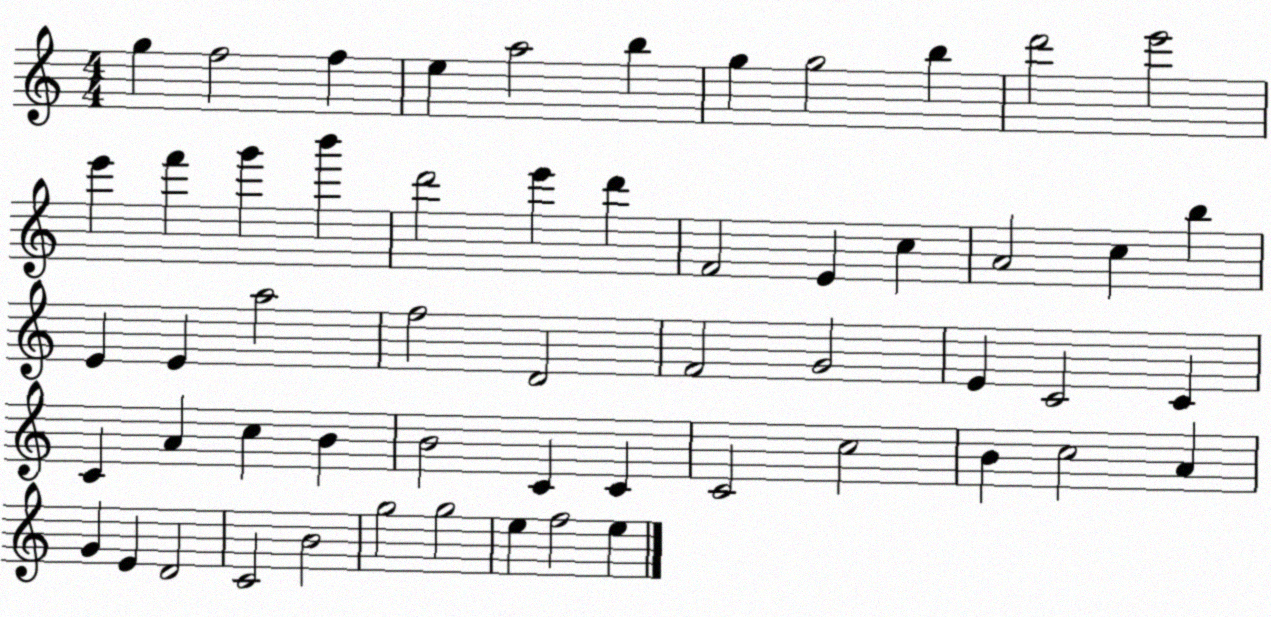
X:1
T:
M:4/4
L:1/8
K:C
g2 f4 f2 | e2 a4 b2 | g2 g4 b2 | d'4 e'4 |
e'2 f'2 g'2 b'2 | d'4 e'2 d'2 | F4 E2 c2 | A4 c2 b2 |
E2 E2 a4 | f4 D4 | F4 G4 | E2 C4 C2 |
C2 A2 c2 B2 | B4 C2 C2 | C4 c4 | B2 c4 A2 |
G2 E2 D4 | C4 B4 | g4 g4 | e2 f4 e2 |]